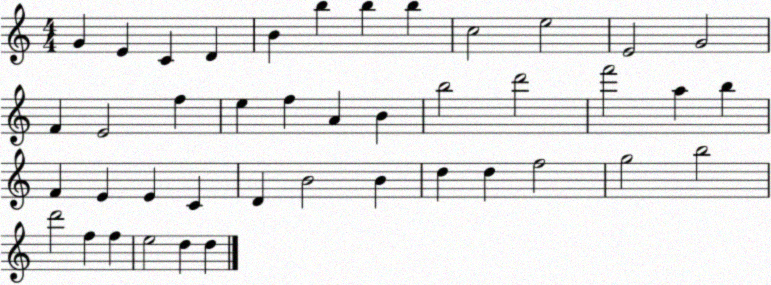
X:1
T:
M:4/4
L:1/8
K:C
G2 E2 C2 D2 | B2 b2 b2 b2 | c4 e4 | E4 G4 |
F2 E4 f2 | e2 f2 A2 B2 | b4 d'4 | f'4 a2 b2 |
F2 E2 E2 C2 | D2 B4 B2 | d2 d2 f4 | g4 b4 |
d'4 f2 f2 | e4 d2 d2 |]